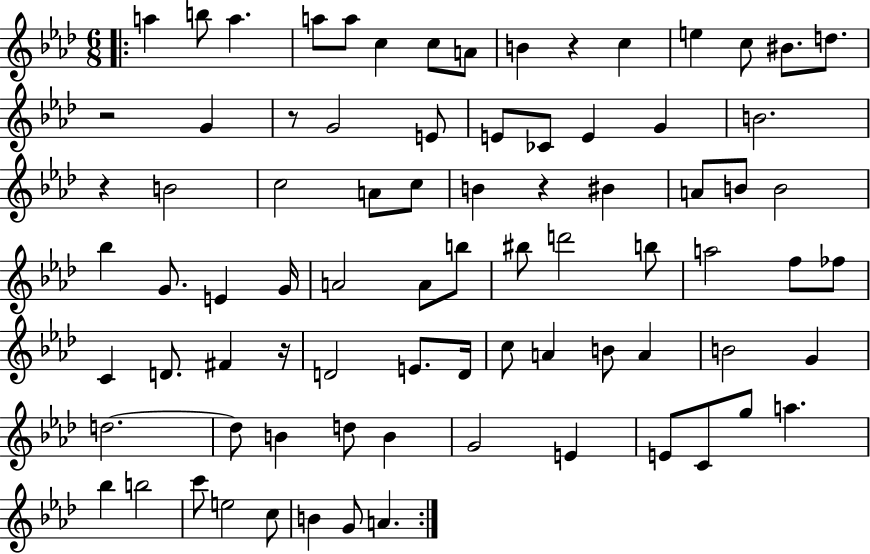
{
  \clef treble
  \numericTimeSignature
  \time 6/8
  \key aes \major
  \repeat volta 2 { \bar ".|:" a''4 b''8 a''4. | a''8 a''8 c''4 c''8 a'8 | b'4 r4 c''4 | e''4 c''8 bis'8. d''8. | \break r2 g'4 | r8 g'2 e'8 | e'8 ces'8 e'4 g'4 | b'2. | \break r4 b'2 | c''2 a'8 c''8 | b'4 r4 bis'4 | a'8 b'8 b'2 | \break bes''4 g'8. e'4 g'16 | a'2 a'8 b''8 | bis''8 d'''2 b''8 | a''2 f''8 fes''8 | \break c'4 d'8. fis'4 r16 | d'2 e'8. d'16 | c''8 a'4 b'8 a'4 | b'2 g'4 | \break d''2.~ | d''8 b'4 d''8 b'4 | g'2 e'4 | e'8 c'8 g''8 a''4. | \break bes''4 b''2 | c'''8 e''2 c''8 | b'4 g'8 a'4. | }
}